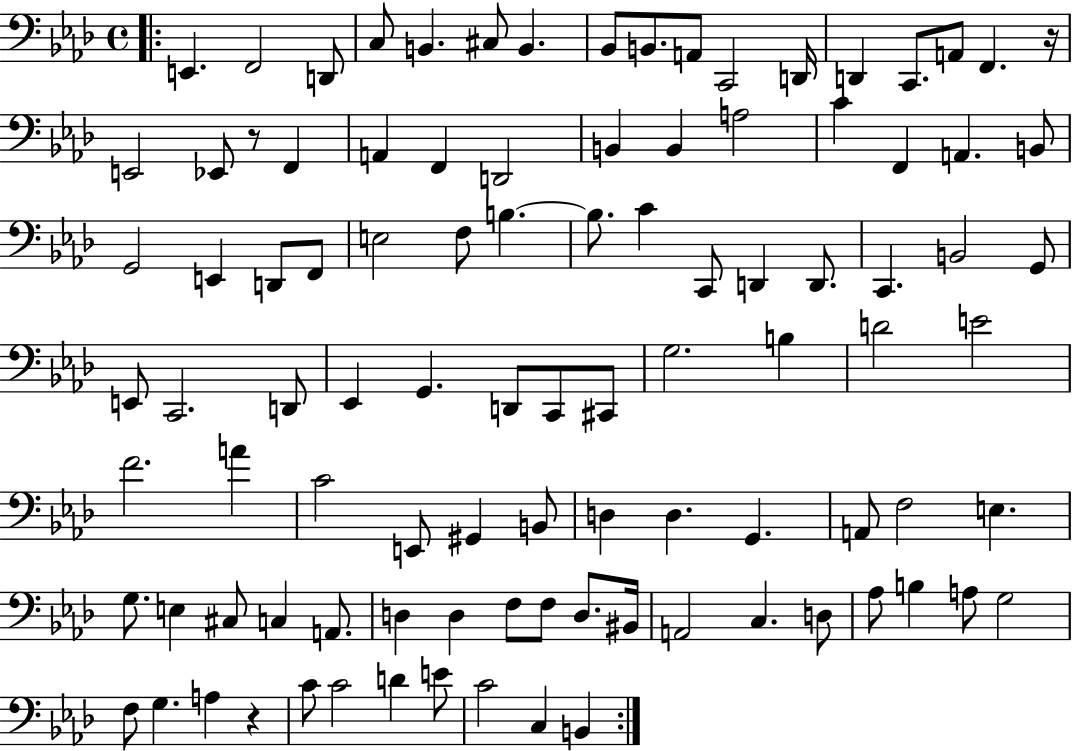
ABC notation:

X:1
T:
M:C
L:1/8
K:Ab clef=bass
|: =E,,3 F,,4 =D,, | C, =B,,3 ^C, =B,,3 | B,, =B,,3/2 =A,, C,,4 =D,,/2 | =D,,2 C,,3/2 =A,, F,,3 z/2 |
=E,,4 _E,, z F,,2 | =A,,2 F,,2 =D,,4 | =B,,2 =B,,2 =A,4 | C2 F,,2 =A,,3 =B,, |
G,,4 =E,,2 =D,, F,, | =E,4 F, =B,3- | =B,3/2 C2 C,, =D,,2 =D,,3/2 | C,,3 =B,,4 G,, |
=E,, C,,6 =D,, | E,,2 G,,3 =D,, C,, ^C,, | G,6 =B,2 | =D4 =E4 |
F6 =A2 | C4 =E,, ^G,,2 =B,, | =D,2 =D,3 G,,3 | =A,, F,4 =E,3 |
G,3/2 =E,2 ^C, =C,2 =A,,3/2 | =D,2 =D,2 F, F, =D,3/2 ^B,,/2 | =A,,4 C,3 =D, | A, =B,2 =A, G,4 |
F, G,3 =A,2 z2 | C C4 =D2 =E | C4 C,2 =B,,2 :|